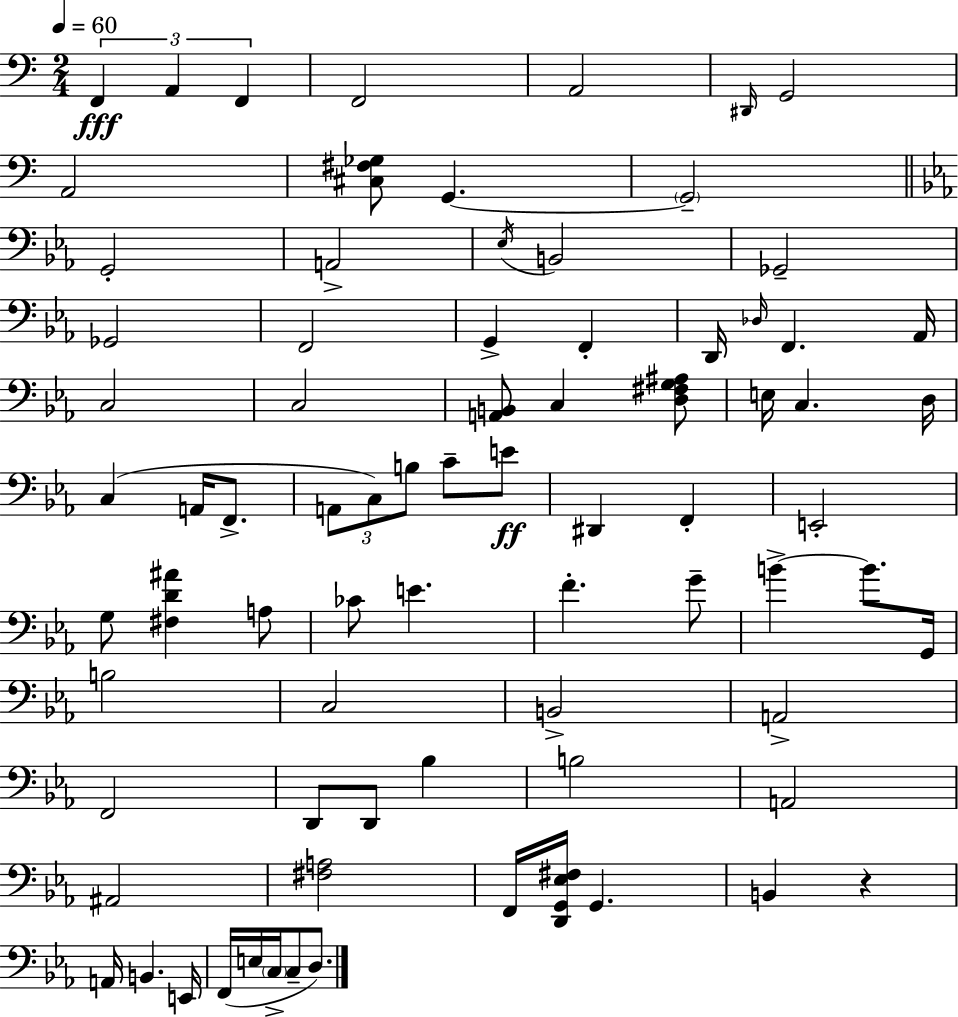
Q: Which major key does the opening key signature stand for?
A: C major